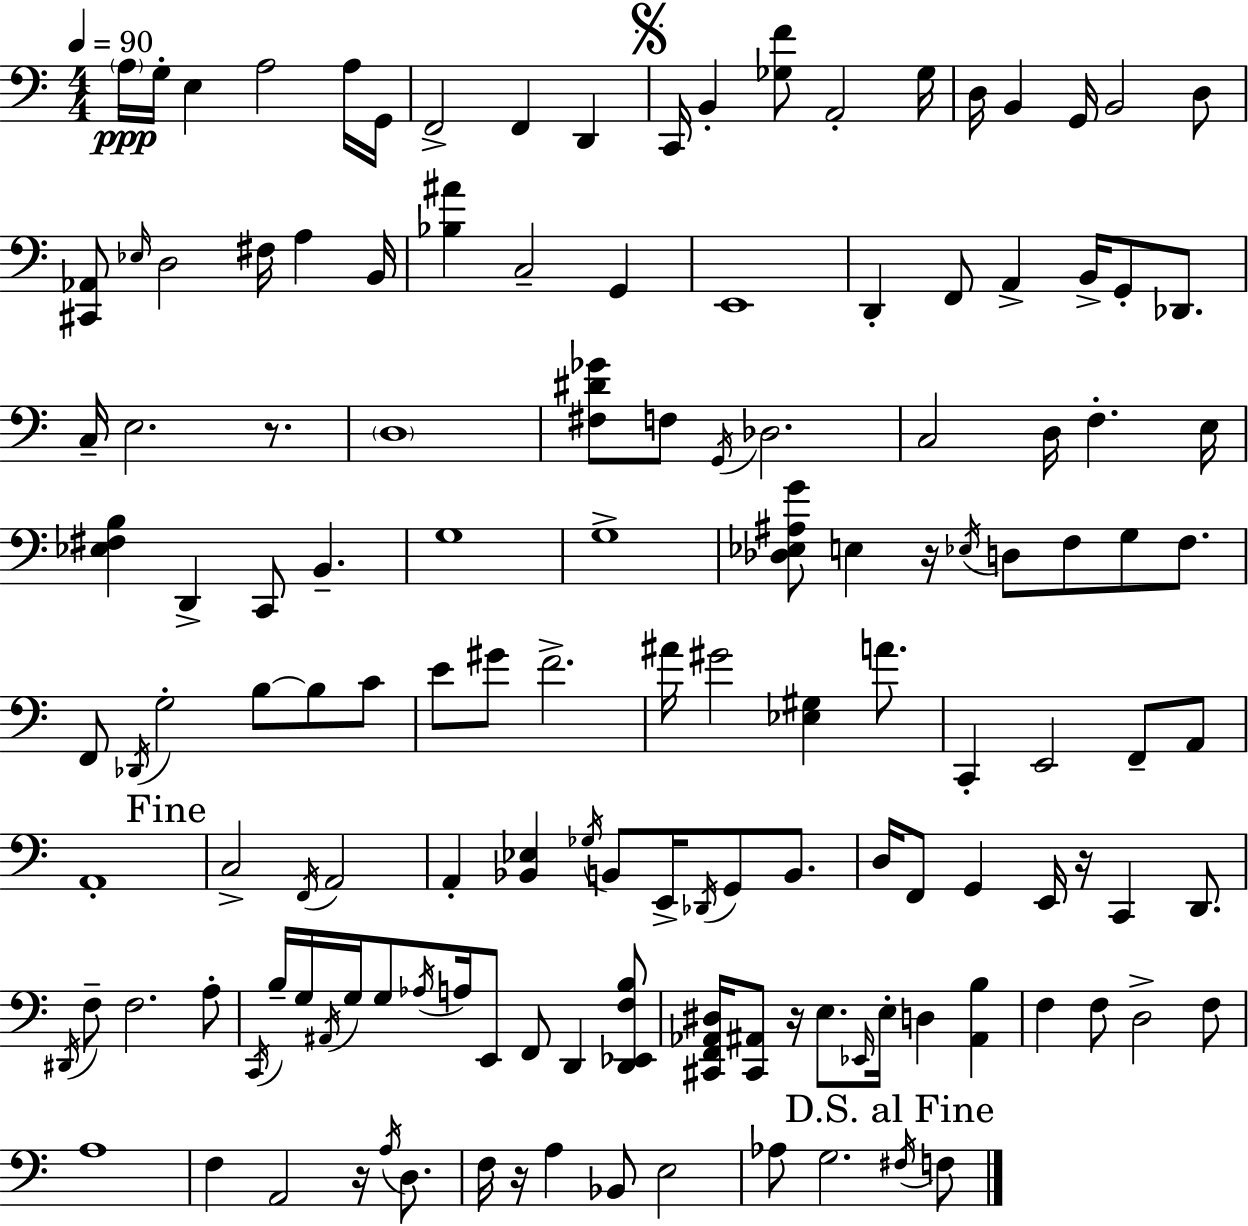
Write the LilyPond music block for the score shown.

{
  \clef bass
  \numericTimeSignature
  \time 4/4
  \key a \minor
  \tempo 4 = 90
  \parenthesize a16\ppp g16-. e4 a2 a16 g,16 | f,2-> f,4 d,4 | \mark \markup { \musicglyph "scripts.segno" } c,16 b,4-. <ges f'>8 a,2-. ges16 | d16 b,4 g,16 b,2 d8 | \break <cis, aes,>8 \grace { ees16 } d2 fis16 a4 b,16 | <bes ais'>4 c2-- g,4 | e,1 | d,4-. f,8 a,4-> b,16-> g,8-. des,8. | \break c16-- e2. r8. | \parenthesize d1 | <fis dis' ges'>8 f8 \acciaccatura { g,16 } des2. | c2 d16 f4.-. e16 | \break <ees fis b>4 d,4-> c,8 b,4.-- | g1 | g1-> | <des ees ais g'>8 e4 r16 \acciaccatura { ees16 } d8 f8 g8 f8. | \break f,8 \acciaccatura { des,16 } g2-. b8~ b8 c'8 | e'8 gis'8 f'2.-> | ais'16 gis'2 <ees gis>4 a'8. | c,4-. e,2 f,8-- a,8 | \break a,1-. | \once \override Score.RehearsalMark.break-visibility = #begin-of-line-invisible \once \override Score.RehearsalMark.self-alignment-X = #RIGHT \mark "Fine" c2-> \acciaccatura { f,16 } a,2 | a,4-. <bes, ees>4 \acciaccatura { ges16 } b,8 e,16-> \acciaccatura { des,16 } g,8 b,8. | d16 f,8 g,4 e,16 r16 c,4 d,8. | \break \acciaccatura { dis,16 } f8-- f2. a8-. | \acciaccatura { c,16 } b16-- g16 \acciaccatura { ais,16 } g16 g8 \acciaccatura { aes16 } a16 e,8 f,8 d,4 <d, ees, f b>8 | <cis, f, aes, dis>16 <cis, ais,>8 r16 e8. \grace { ees,16 } e16-. d4 <ais, b>4 | f4 f8 d2-> f8 | \break a1 | f4 a,2 r16 \acciaccatura { a16 } d8. | f16 r16 a4 bes,8 e2 | aes8 g2. \acciaccatura { fis16 } f8 | \break \once \override Score.RehearsalMark.break-visibility = #begin-of-line-invisible \once \override Score.RehearsalMark.self-alignment-X = #RIGHT \mark "D.S. al Fine" \bar "|."
}